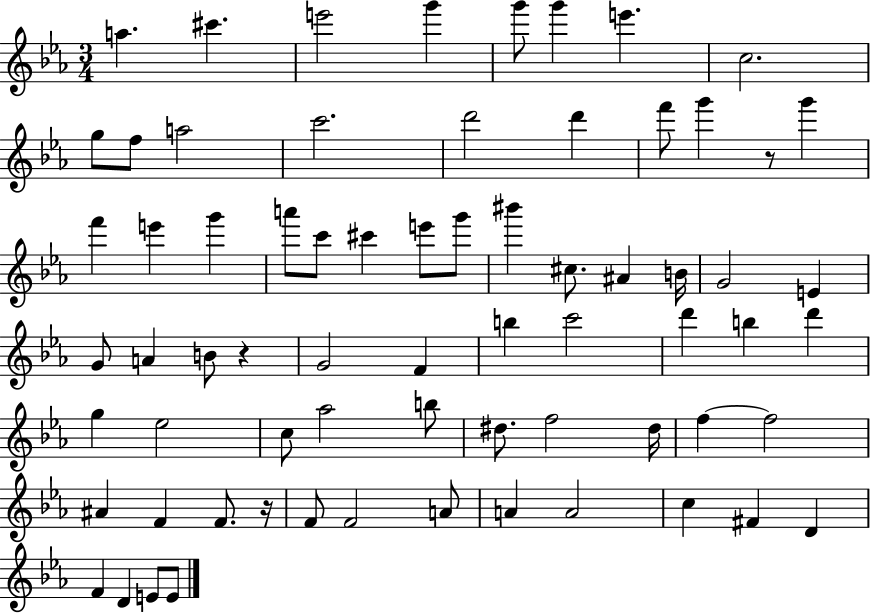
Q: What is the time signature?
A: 3/4